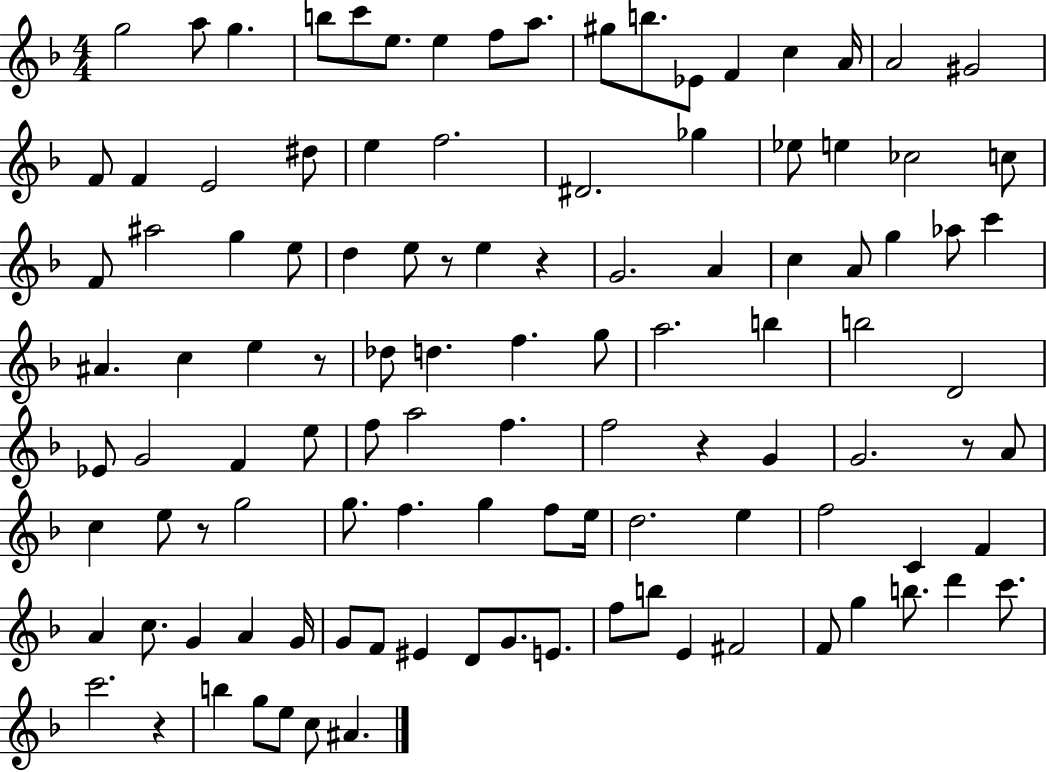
G5/h A5/e G5/q. B5/e C6/e E5/e. E5/q F5/e A5/e. G#5/e B5/e. Eb4/e F4/q C5/q A4/s A4/h G#4/h F4/e F4/q E4/h D#5/e E5/q F5/h. D#4/h. Gb5/q Eb5/e E5/q Cb5/h C5/e F4/e A#5/h G5/q E5/e D5/q E5/e R/e E5/q R/q G4/h. A4/q C5/q A4/e G5/q Ab5/e C6/q A#4/q. C5/q E5/q R/e Db5/e D5/q. F5/q. G5/e A5/h. B5/q B5/h D4/h Eb4/e G4/h F4/q E5/e F5/e A5/h F5/q. F5/h R/q G4/q G4/h. R/e A4/e C5/q E5/e R/e G5/h G5/e. F5/q. G5/q F5/e E5/s D5/h. E5/q F5/h C4/q F4/q A4/q C5/e. G4/q A4/q G4/s G4/e F4/e E#4/q D4/e G4/e. E4/e. F5/e B5/e E4/q F#4/h F4/e G5/q B5/e. D6/q C6/e. C6/h. R/q B5/q G5/e E5/e C5/e A#4/q.